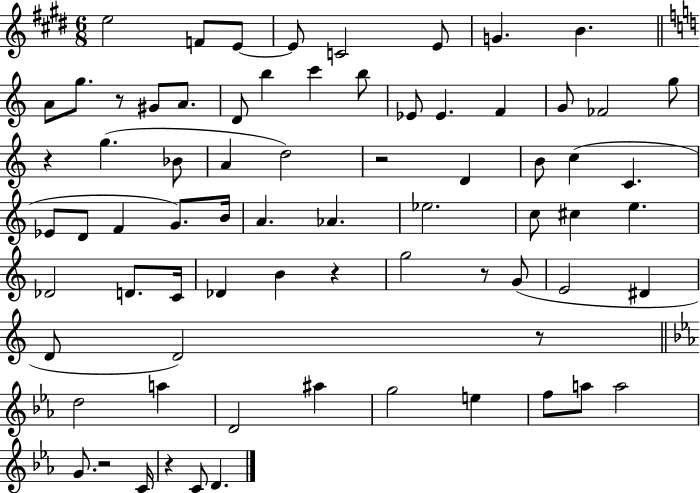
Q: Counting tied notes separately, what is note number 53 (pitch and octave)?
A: D5